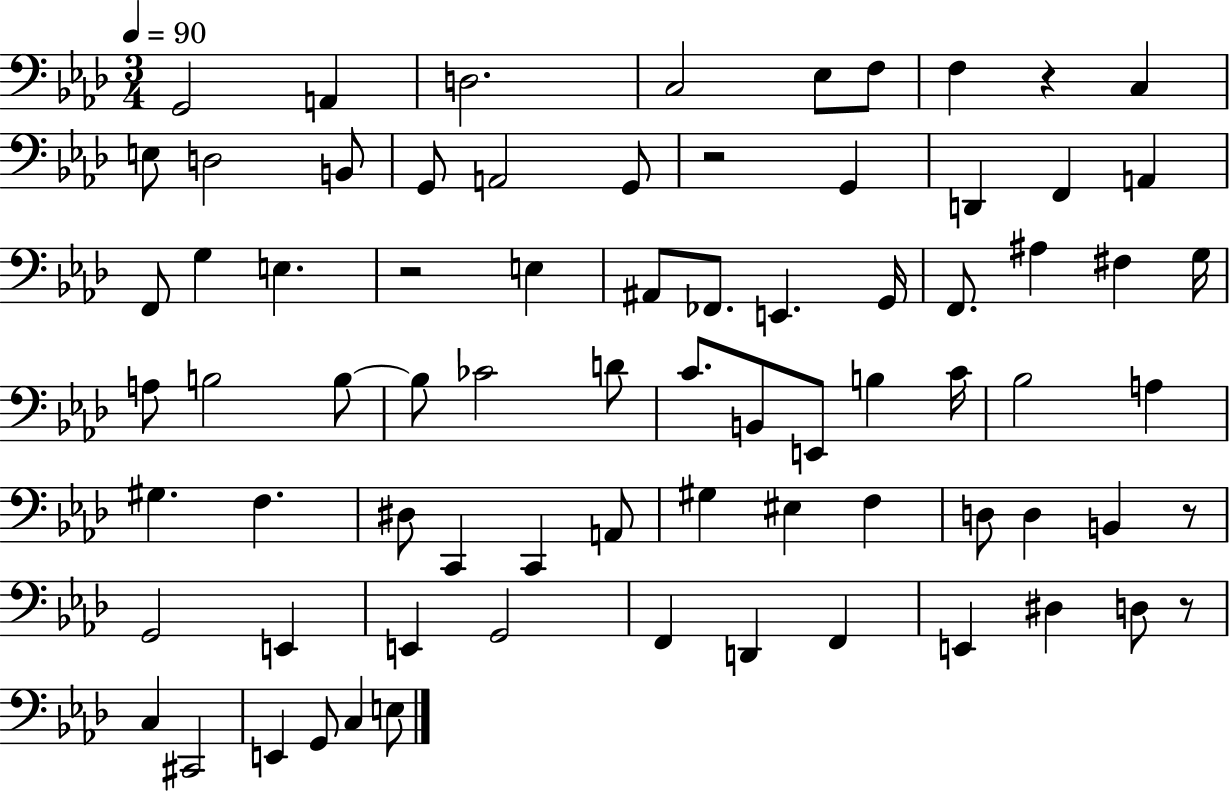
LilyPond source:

{
  \clef bass
  \numericTimeSignature
  \time 3/4
  \key aes \major
  \tempo 4 = 90
  g,2 a,4 | d2. | c2 ees8 f8 | f4 r4 c4 | \break e8 d2 b,8 | g,8 a,2 g,8 | r2 g,4 | d,4 f,4 a,4 | \break f,8 g4 e4. | r2 e4 | ais,8 fes,8. e,4. g,16 | f,8. ais4 fis4 g16 | \break a8 b2 b8~ | b8 ces'2 d'8 | c'8. b,8 e,8 b4 c'16 | bes2 a4 | \break gis4. f4. | dis8 c,4 c,4 a,8 | gis4 eis4 f4 | d8 d4 b,4 r8 | \break g,2 e,4 | e,4 g,2 | f,4 d,4 f,4 | e,4 dis4 d8 r8 | \break c4 cis,2 | e,4 g,8 c4 e8 | \bar "|."
}